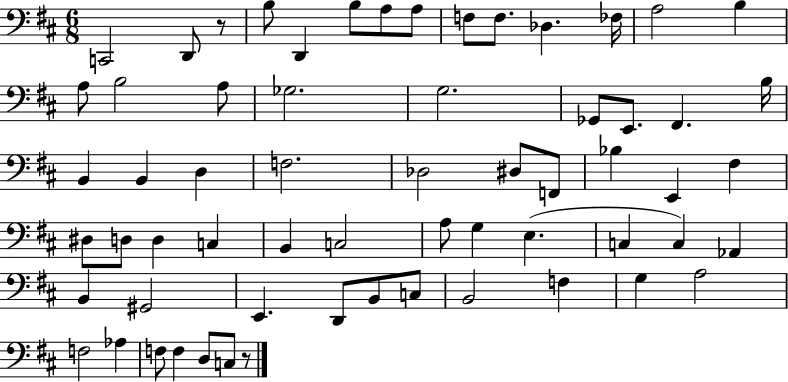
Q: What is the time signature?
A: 6/8